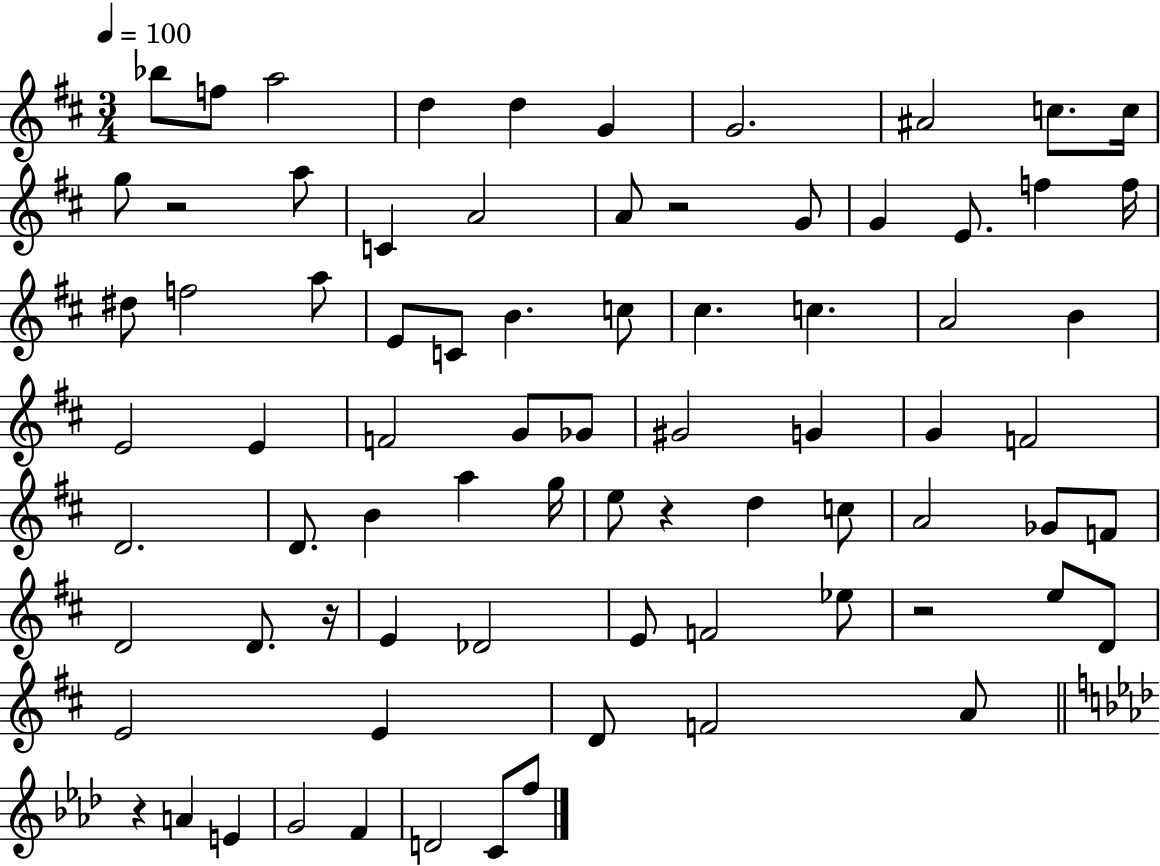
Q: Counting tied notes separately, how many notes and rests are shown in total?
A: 78